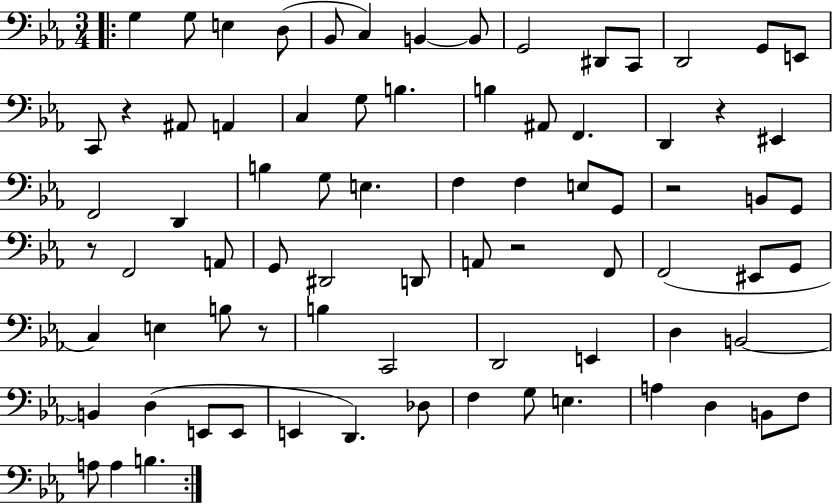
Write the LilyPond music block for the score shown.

{
  \clef bass
  \numericTimeSignature
  \time 3/4
  \key ees \major
  \repeat volta 2 { \bar ".|:" g4 g8 e4 d8( | bes,8 c4) b,4~ b,8 | g,2 dis,8 c,8 | d,2 g,8 e,8 | \break c,8 r4 ais,8 a,4 | c4 g8 b4. | b4 ais,8 f,4. | d,4 r4 eis,4 | \break f,2 d,4 | b4 g8 e4. | f4 f4 e8 g,8 | r2 b,8 g,8 | \break r8 f,2 a,8 | g,8 dis,2 d,8 | a,8 r2 f,8 | f,2( eis,8 g,8 | \break c4) e4 b8 r8 | b4 c,2 | d,2 e,4 | d4 b,2~ | \break b,4 d4( e,8 e,8 | e,4 d,4.) des8 | f4 g8 e4. | a4 d4 b,8 f8 | \break a8 a4 b4. | }
}